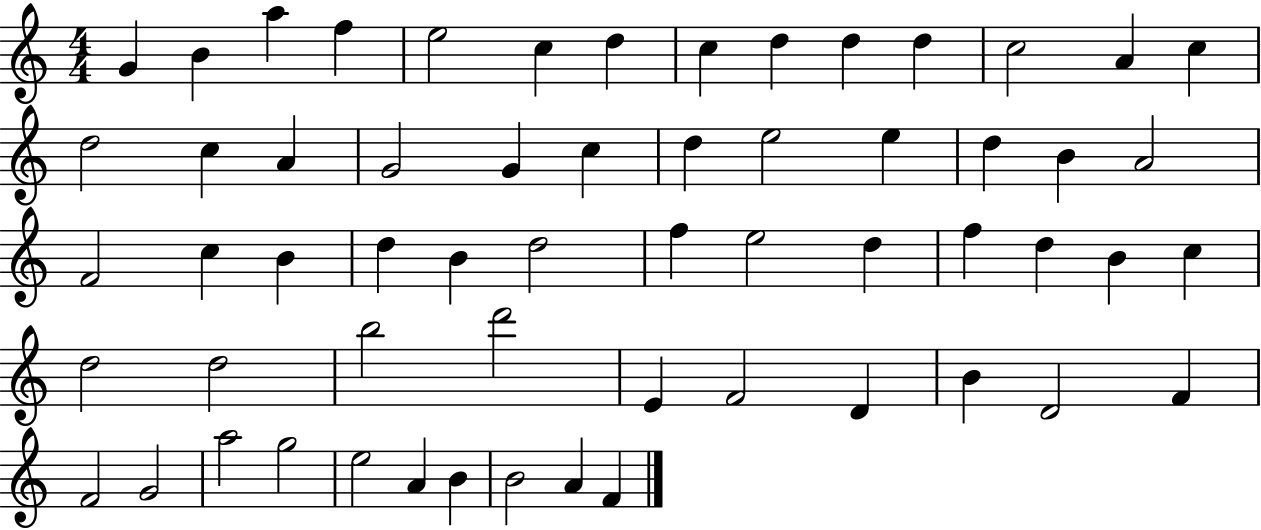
X:1
T:
M:4/4
L:1/8
K:C
G2 B2 a2 f2 | e4 c2 d2 | c2 d2 d2 d2 | c4 A2 c2 |
d4 c2 A2 | G4 G2 c2 | d2 e4 e2 | d2 B2 A4 |
F4 c2 B2 | d2 B2 d4 | f2 e4 d2 | f2 d2 B2 c2 |
d4 d4 | b4 d'4 | E2 F4 D2 | B2 D4 F2 |
F4 G4 | a4 g4 | e4 A2 B2 | B4 A2 F2 |]